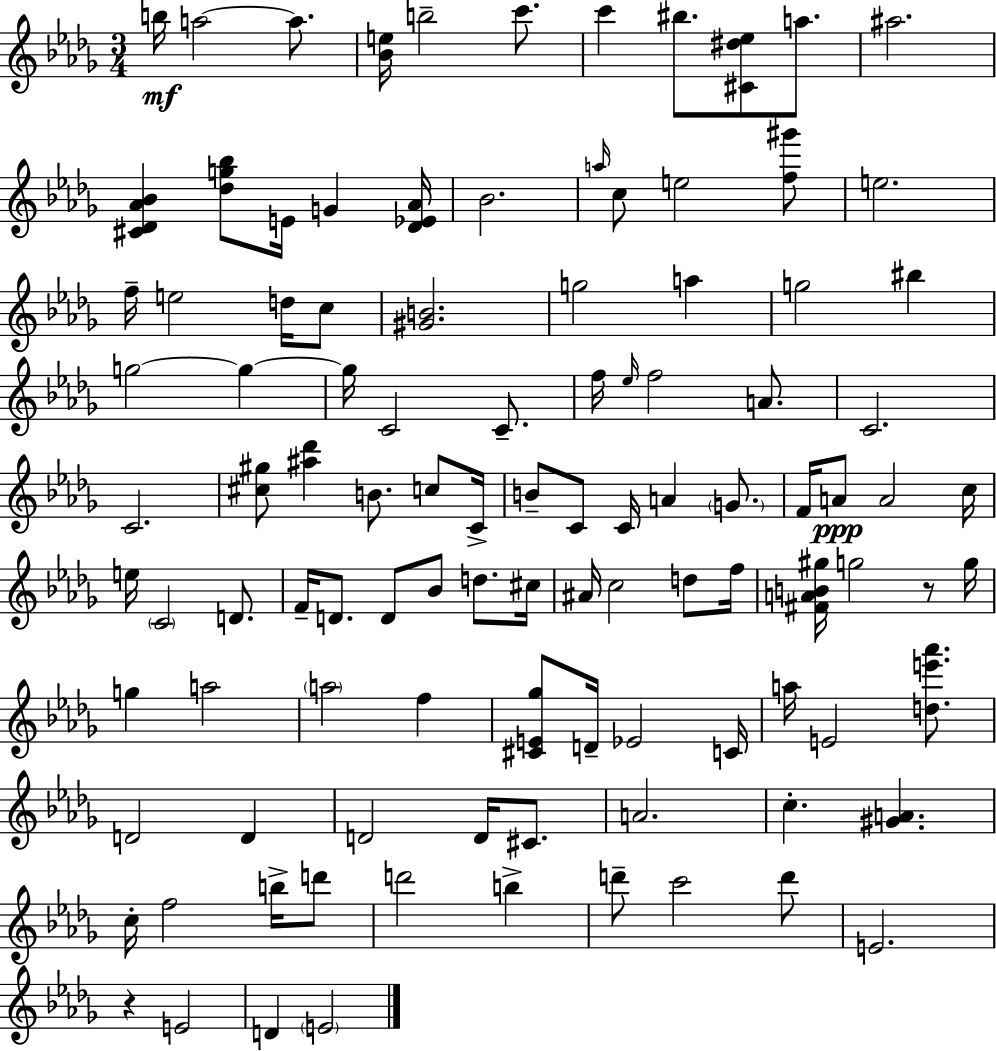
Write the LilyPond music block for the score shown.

{
  \clef treble
  \numericTimeSignature
  \time 3/4
  \key bes \minor
  b''16\mf a''2~ a''8. | <bes' e''>16 b''2-- c'''8. | c'''4 bis''8. <cis' dis'' ees''>8 a''8. | ais''2. | \break <cis' des' aes' bes'>4 <des'' g'' bes''>8 e'16 g'4 <des' ees' aes'>16 | bes'2. | \grace { a''16 } c''8 e''2 <f'' gis'''>8 | e''2. | \break f''16-- e''2 d''16 c''8 | <gis' b'>2. | g''2 a''4 | g''2 bis''4 | \break g''2~ g''4~ | g''16 c'2 c'8.-- | f''16 \grace { ees''16 } f''2 a'8. | c'2. | \break c'2. | <cis'' gis''>8 <ais'' des'''>4 b'8. c''8 c'16-> | b'8-- c'8 c'16 a'4 \parenthesize g'8. | f'16 a'8\ppp a'2 c''16 | \break e''16 \parenthesize c'2 d'8. | f'16-- d'8. d'8 bes'8 d''8. cis''16 | ais'16 c''2 d''8 f''16 | <fis' a' b' gis''>16 g''2 r8 g''16 | \break g''4 a''2 | \parenthesize a''2 f''4 | <cis' e' ges''>8 d'16-- ees'2 c'16 | a''16 e'2 <d'' e''' aes'''>8. | \break d'2 d'4 | d'2 d'16 cis'8. | a'2. | c''4.-. <gis' a'>4. | \break c''16-. f''2 b''16-> d'''8 | d'''2 b''4-> | d'''8-- c'''2 d'''8 | e'2. | \break r4 e'2 | d'4 \parenthesize e'2 | \bar "|."
}